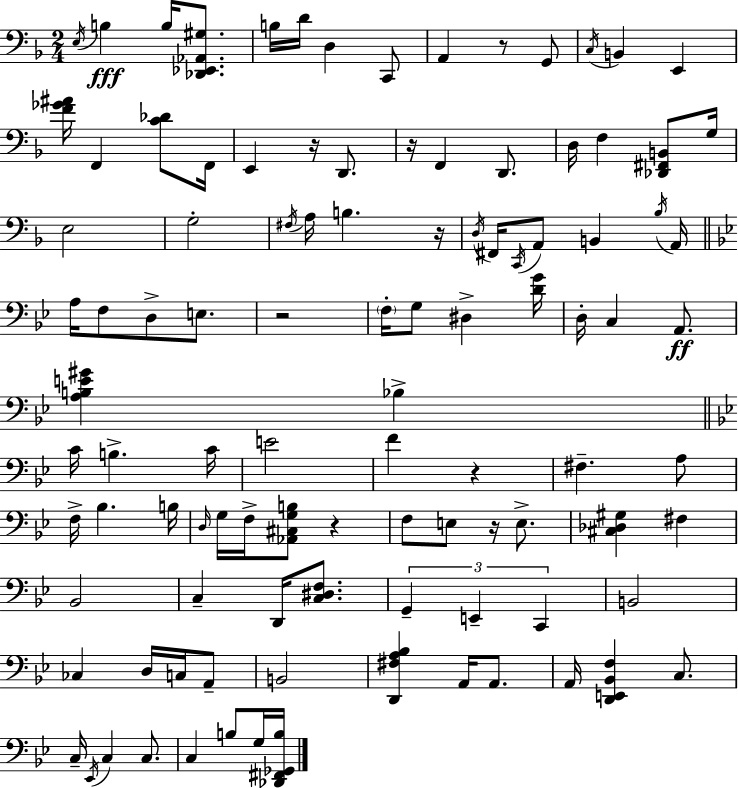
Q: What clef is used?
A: bass